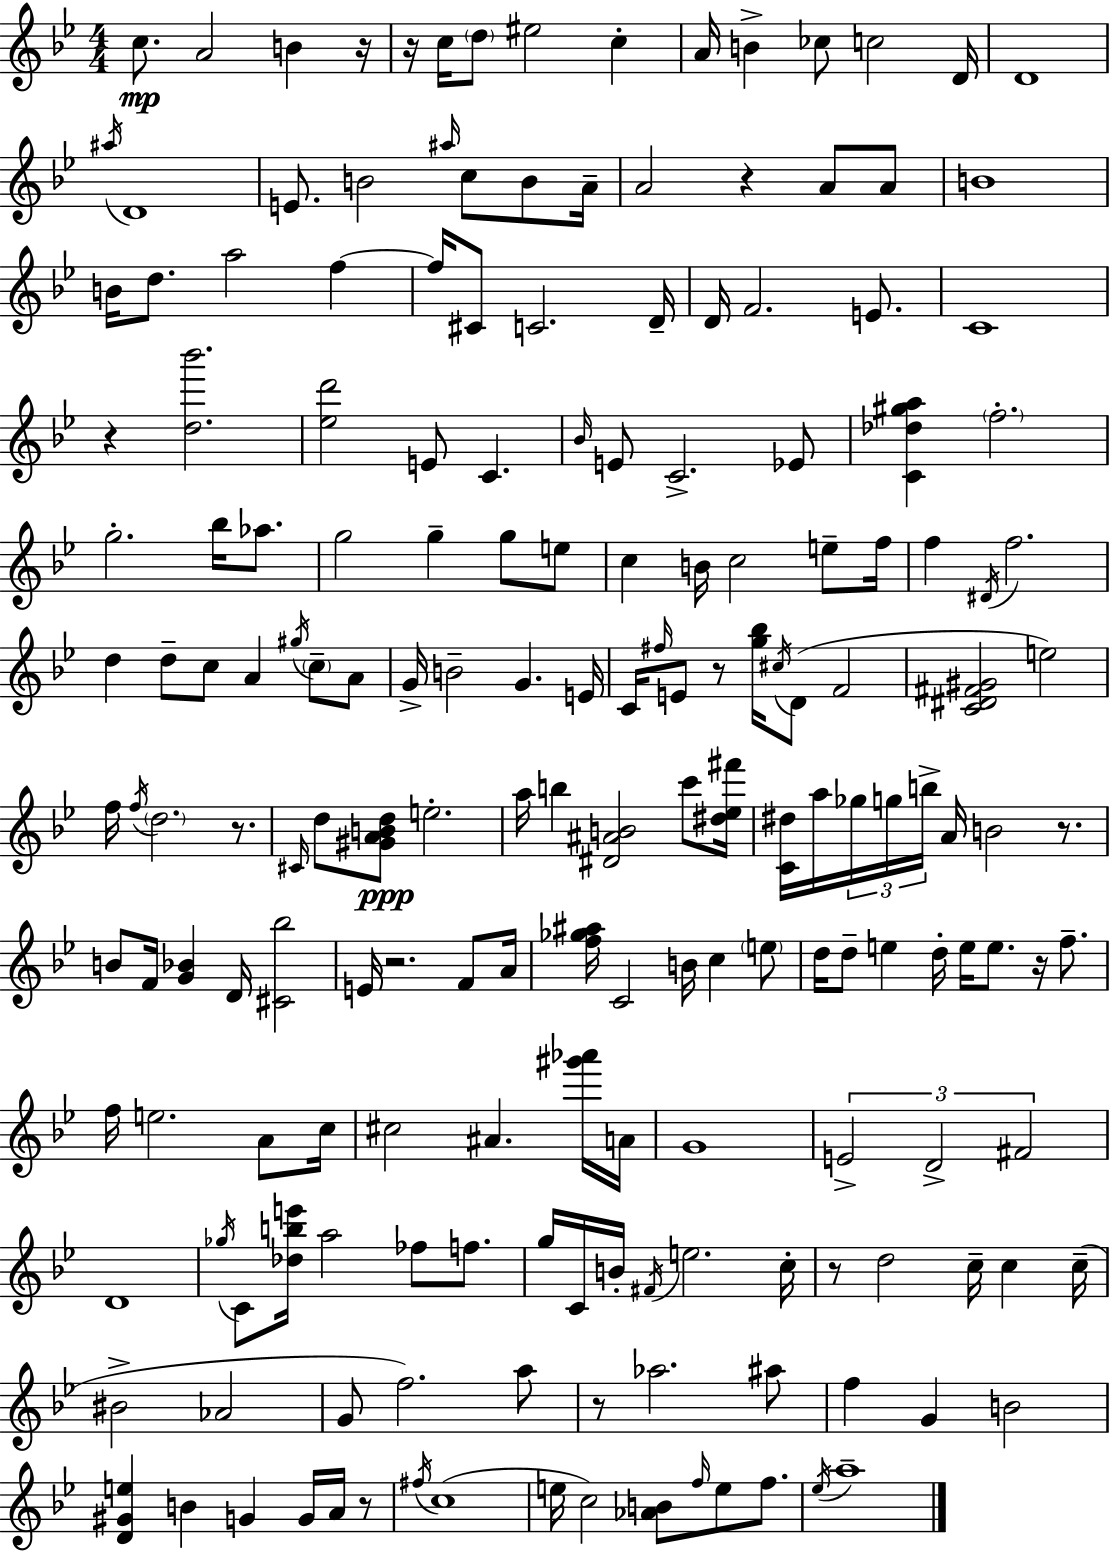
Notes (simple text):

C5/e. A4/h B4/q R/s R/s C5/s D5/e E#5/h C5/q A4/s B4/q Cb5/e C5/h D4/s D4/w {A#5/s} D4/w E4/e. B4/h {A#5/s} C5/e B4/e A4/s A4/h R/q A4/e A4/e B4/w B4/s D5/e. A5/h F5/q F5/s C#4/e C4/h. D4/s D4/s F4/h. E4/e. C4/w R/q [D5,Bb6]/h. [Eb5,D6]/h E4/e C4/q. {Bb4/s} E4/e C4/h. Eb4/e [C4,Db5,G#5,A5]/q F5/h. G5/h. Bb5/s Ab5/e. G5/h G5/q G5/e E5/e C5/q B4/s C5/h E5/e F5/s F5/q {D#4/s} F5/h. D5/q D5/e C5/e A4/q {G#5/s} C5/e A4/e G4/s B4/h G4/q. E4/s C4/s {F#5/s} E4/e R/e [G5,Bb5]/s {C#5/s} D4/e F4/h [C4,D#4,F#4,G#4]/h E5/h F5/s {F5/s} D5/h. R/e. {C#4/s} D5/e [G#4,A4,B4,D5]/e E5/h. A5/s B5/q [D#4,A#4,B4]/h C6/e [D#5,Eb5,F#6]/s [C4,D#5]/s A5/s 3(Gb5/s G5/s B5/s) A4/s B4/h R/e. B4/e F4/s [G4,Bb4]/q D4/s [C#4,Bb5]/h E4/s R/h. F4/e A4/s [F5,Gb5,A#5]/s C4/h B4/s C5/q E5/e D5/s D5/e E5/q D5/s E5/s E5/e. R/s F5/e. F5/s E5/h. A4/e C5/s C#5/h A#4/q. [G#6,Ab6]/s A4/s G4/w 3(E4/h D4/h F#4/h) D4/w {Gb5/s} C4/e [Db5,B5,E6]/s A5/h Fb5/e F5/e. G5/s C4/s B4/s {F#4/s} E5/h. C5/s R/e D5/h C5/s C5/q C5/s B#4/h Ab4/h G4/e F5/h. A5/e R/e Ab5/h. A#5/e F5/q G4/q B4/h [D4,G#4,E5]/q B4/q G4/q G4/s A4/s R/e {F#5/s} C5/w E5/s C5/h [Ab4,B4]/e {F5/s} E5/e F5/e. {Eb5/s} A5/w